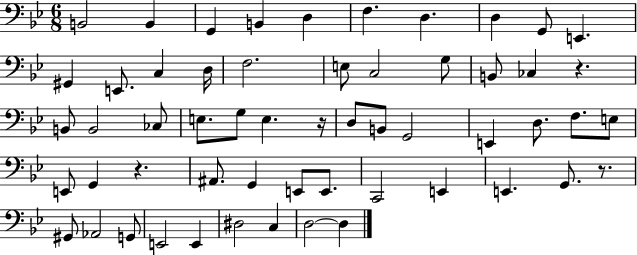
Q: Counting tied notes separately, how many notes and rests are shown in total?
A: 56